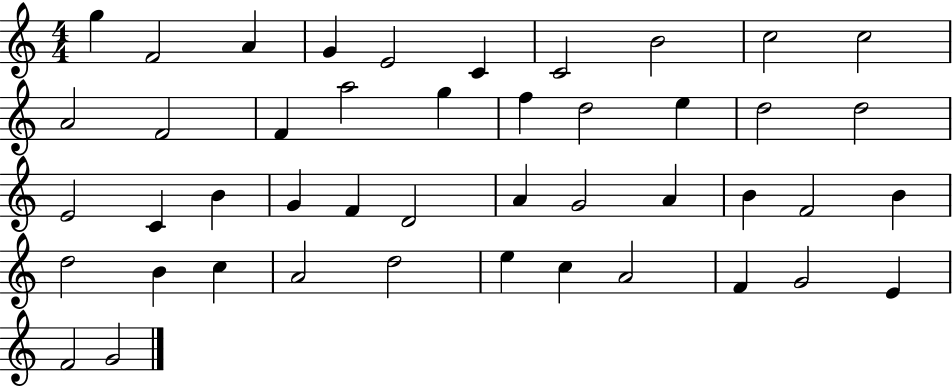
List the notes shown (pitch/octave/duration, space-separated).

G5/q F4/h A4/q G4/q E4/h C4/q C4/h B4/h C5/h C5/h A4/h F4/h F4/q A5/h G5/q F5/q D5/h E5/q D5/h D5/h E4/h C4/q B4/q G4/q F4/q D4/h A4/q G4/h A4/q B4/q F4/h B4/q D5/h B4/q C5/q A4/h D5/h E5/q C5/q A4/h F4/q G4/h E4/q F4/h G4/h